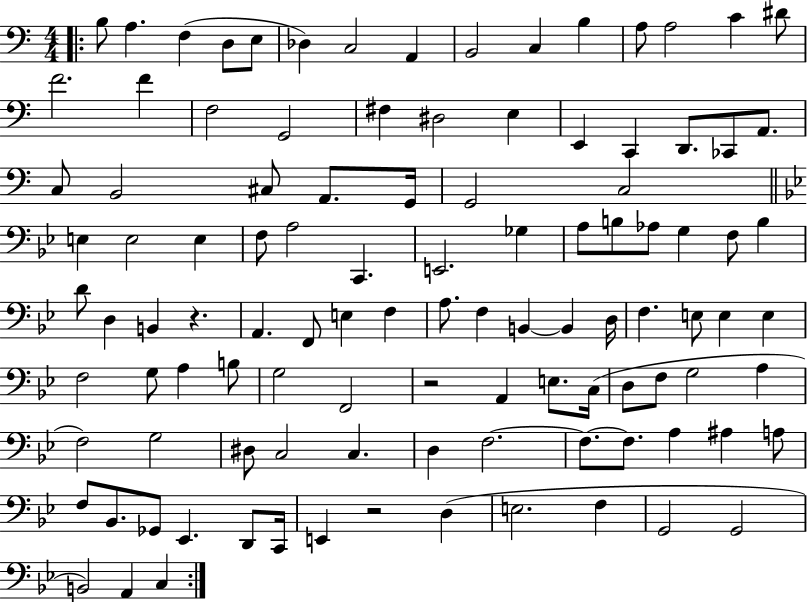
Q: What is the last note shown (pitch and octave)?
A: C3